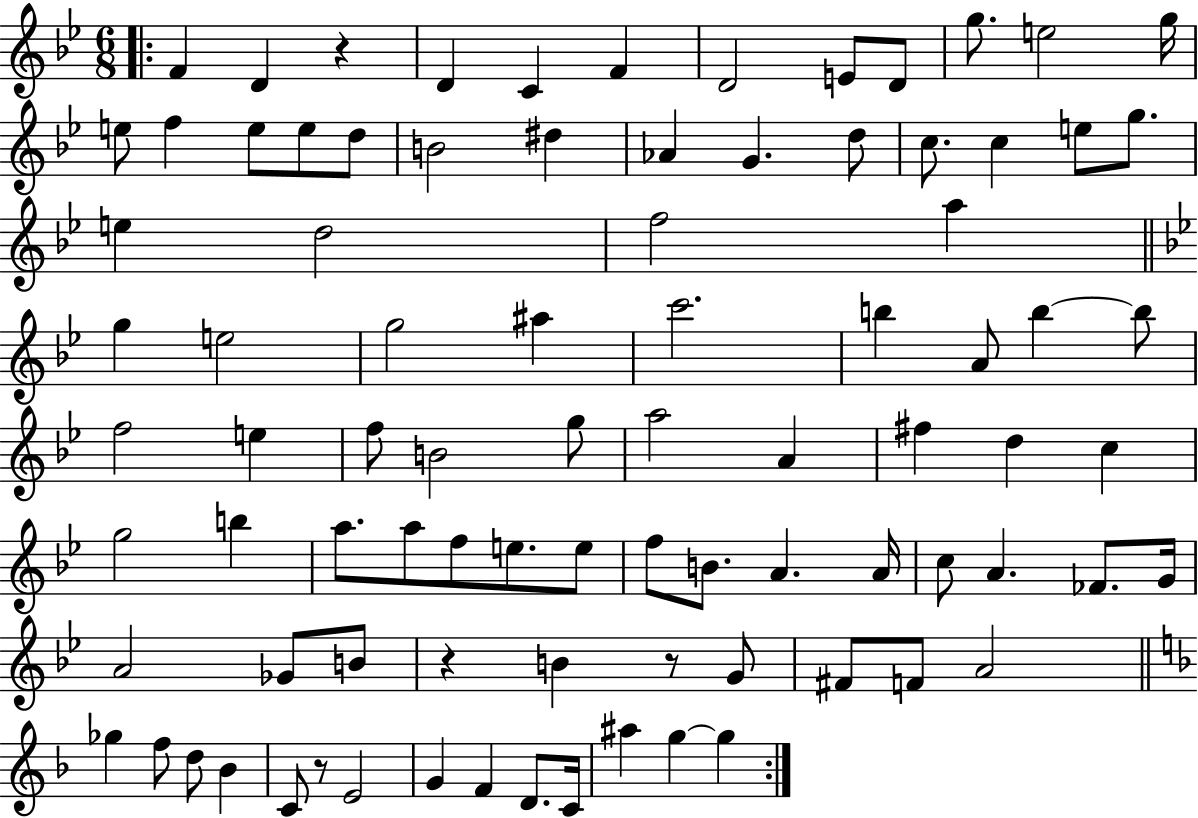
{
  \clef treble
  \numericTimeSignature
  \time 6/8
  \key bes \major
  \repeat volta 2 { \bar ".|:" f'4 d'4 r4 | d'4 c'4 f'4 | d'2 e'8 d'8 | g''8. e''2 g''16 | \break e''8 f''4 e''8 e''8 d''8 | b'2 dis''4 | aes'4 g'4. d''8 | c''8. c''4 e''8 g''8. | \break e''4 d''2 | f''2 a''4 | \bar "||" \break \key bes \major g''4 e''2 | g''2 ais''4 | c'''2. | b''4 a'8 b''4~ b''8 | \break f''2 e''4 | f''8 b'2 g''8 | a''2 a'4 | fis''4 d''4 c''4 | \break g''2 b''4 | a''8. a''8 f''8 e''8. e''8 | f''8 b'8. a'4. a'16 | c''8 a'4. fes'8. g'16 | \break a'2 ges'8 b'8 | r4 b'4 r8 g'8 | fis'8 f'8 a'2 | \bar "||" \break \key f \major ges''4 f''8 d''8 bes'4 | c'8 r8 e'2 | g'4 f'4 d'8. c'16 | ais''4 g''4~ g''4 | \break }
}